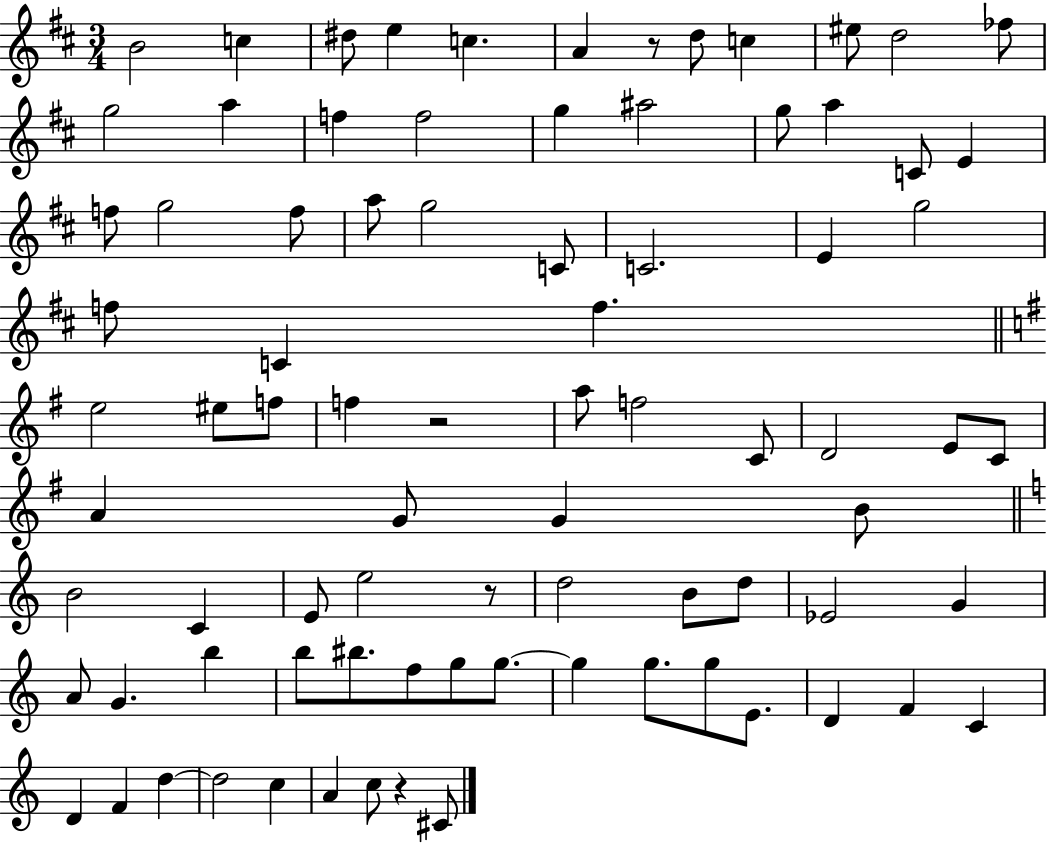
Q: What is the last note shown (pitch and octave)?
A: C#4